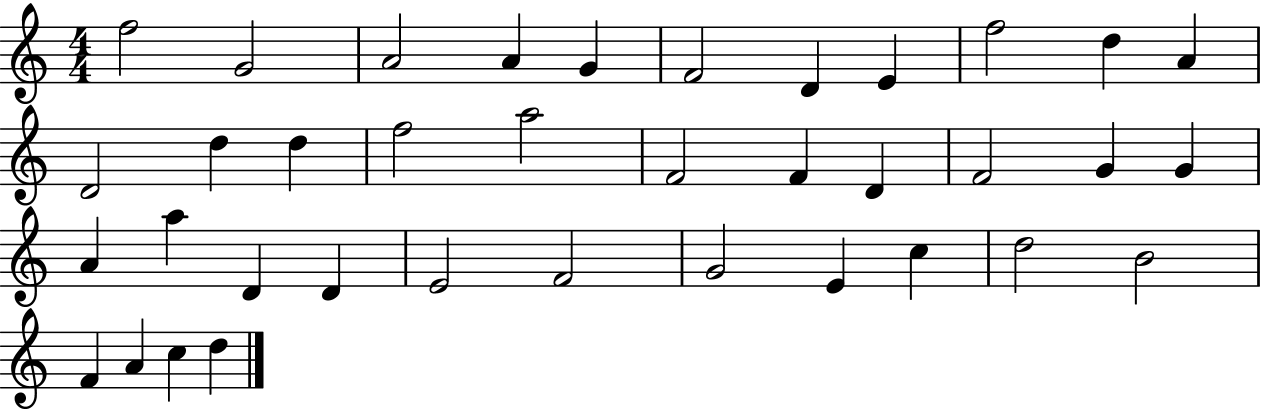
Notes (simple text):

F5/h G4/h A4/h A4/q G4/q F4/h D4/q E4/q F5/h D5/q A4/q D4/h D5/q D5/q F5/h A5/h F4/h F4/q D4/q F4/h G4/q G4/q A4/q A5/q D4/q D4/q E4/h F4/h G4/h E4/q C5/q D5/h B4/h F4/q A4/q C5/q D5/q